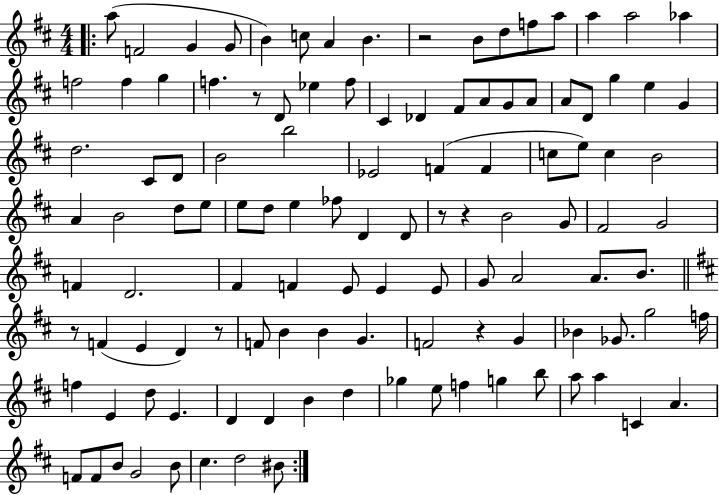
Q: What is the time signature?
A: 4/4